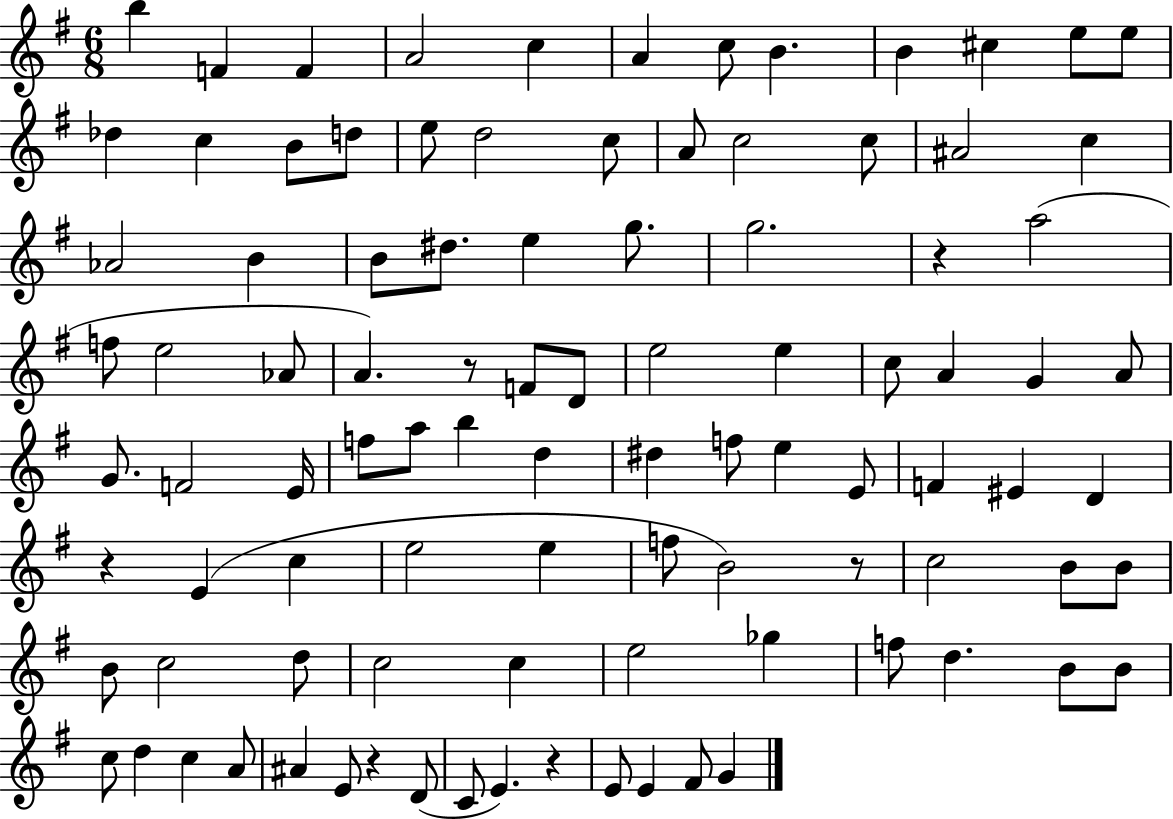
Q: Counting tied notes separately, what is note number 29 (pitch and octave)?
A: E5